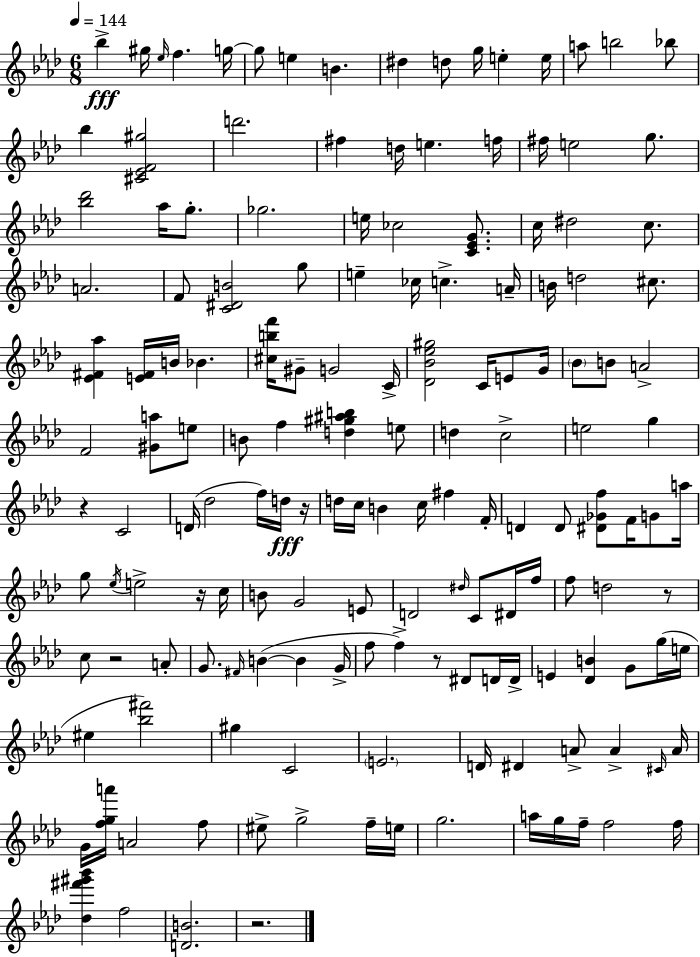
X:1
T:
M:6/8
L:1/8
Q:1/4=144
K:Fm
!fff!!accent!b2 ^g/2 {e/2} f3 =g/2- | g =e2 =B3 | ^d2 =d g/2 .=e2 =e/2 | =a =b4 _b |
b2 [^CEF^g]4 | =d'6 | ^f2 =d/2 =e3 =f/2 | ^f/2 =e4 g3/2 |
[bd']4 a/2 .g3/2 | _g6 | =e/2 _c4 [=C_EG]3/2 | c/2 ^d4 c3/2 |
=A6 | F [C^D=B]4 g | !tenuto!=e2 _c/2 !accent!=c3 !tenuto!=A/2 | =B/2 =d4 ^c3/2 |
[E^Fa]2 [=E^F]/2 =B/2 _B3 | [^c=bf']/2 !tenuto!^G =G4 !accent!=C/2 | [DBe^g]4 C/2 =E =G/2 | B =B !accent!=A4 |
F4 [^G=a] =e | =B f2 [=d^g^a=b]2 =e | =d2 !accent!c4 | =e4 g2 |
z2 C4 | (=D/2 _d4 f/2) !fff!=d/2 z/2 | =d/2 c/2 =B2 c/2 ^f2 .=F/2 | =D2 =D [^D_Gf] F/2 =G =a/2 |
g {/e/2} !accent!=e4 z/2 c/2 | =B G4 =E | =D4 {^d/2} C ^D/2 f/2 | f =d4 z |
c z4 .=A | G3/2 {^F/2} (=B2- =B2 !accent!G/2 | f !accent!f2) z ^D =D/2 !accent!=D/2 | =E2 [D=B]2 G (g/2 =e/2 |
^e2 [b^f']4) | ^g2 C4 | =E6 | =D/2 ^D2 !accent!=A !accent!=A2 {^C/2} =A/2 |
G/2 [fg=a']/2 =A4 f | !accent!^e !accent!g4 !tenuto!f/2 =e/2 | g6 | =a/2 g/2 !tenuto!f/2 f4 f/2 |
[d^f'^g'b']2 =f4 | [=D=B]6 | z6 |]